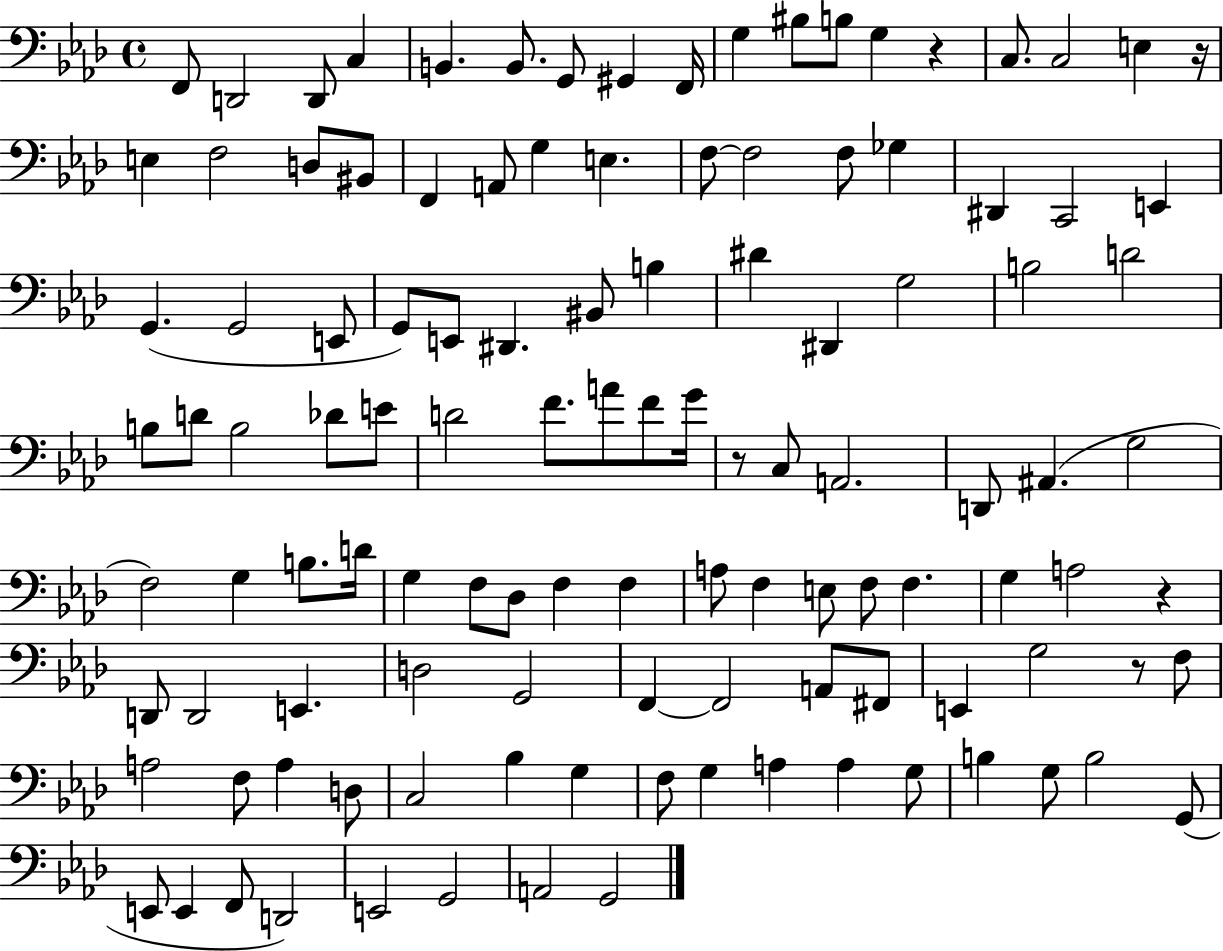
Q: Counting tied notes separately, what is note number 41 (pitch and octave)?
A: D#2